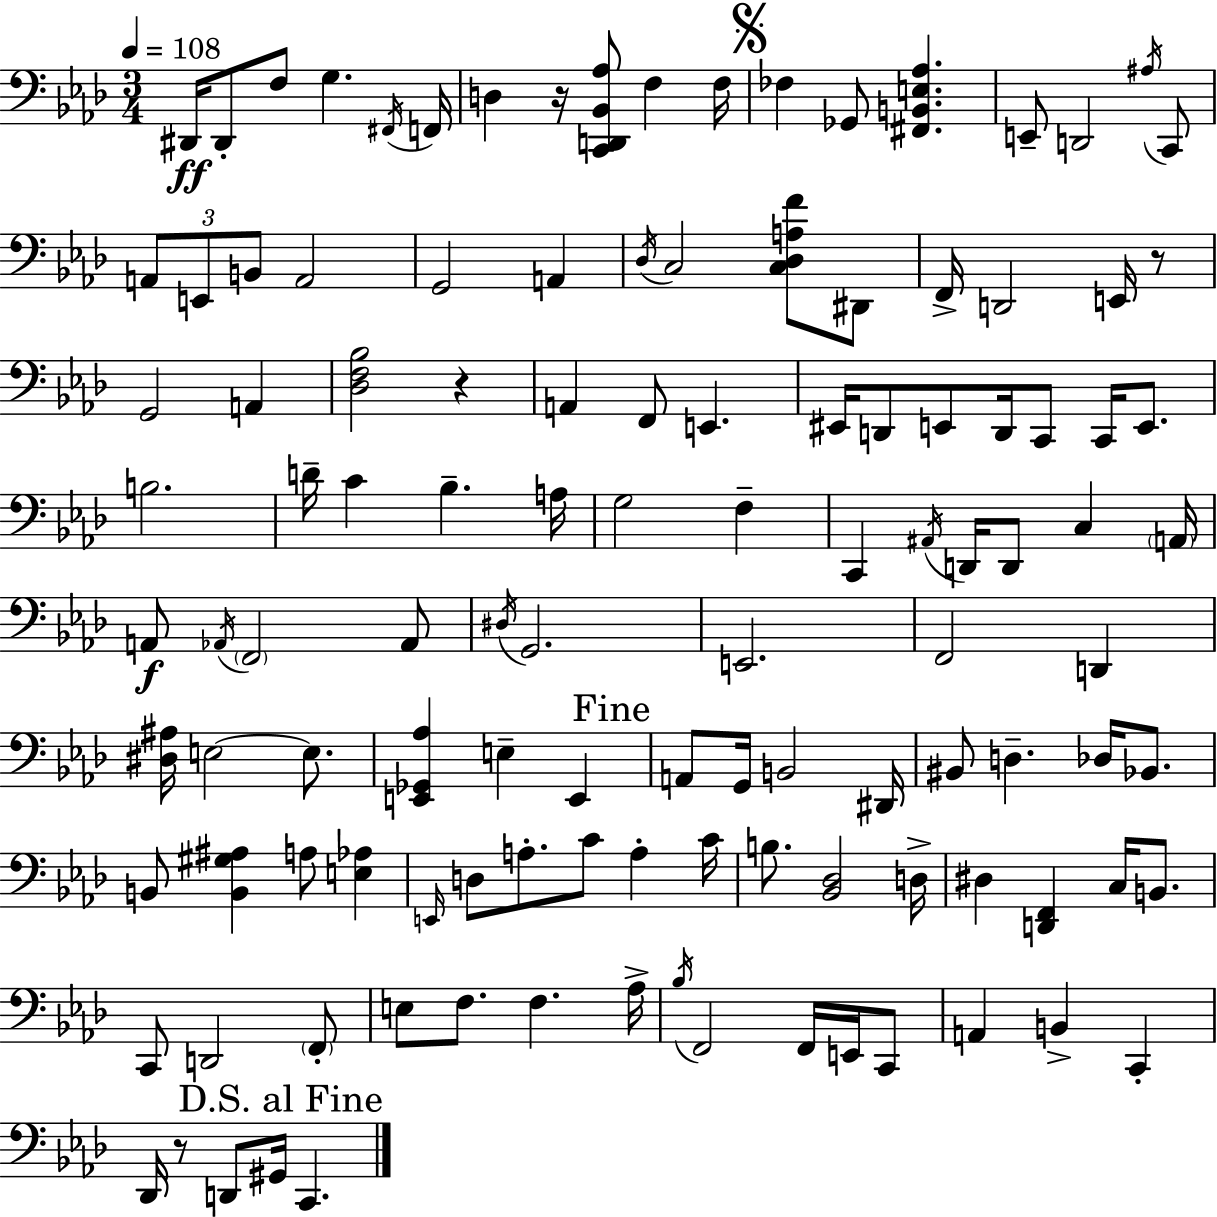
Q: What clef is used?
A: bass